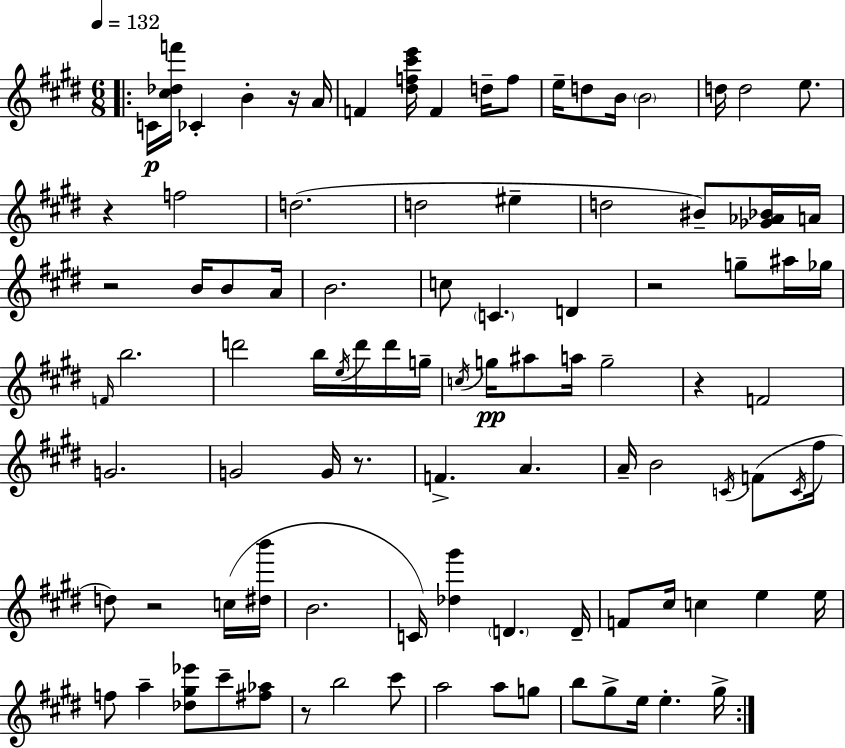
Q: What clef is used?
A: treble